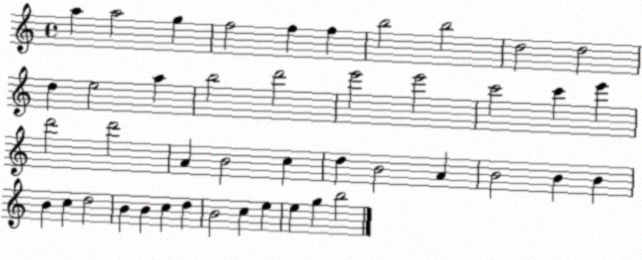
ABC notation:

X:1
T:
M:C
L:1/8
K:C
a2 a4 g2 | f4 f2 f2 | b4 b4 | d4 d4 |
d2 e4 a2 | b4 d'4 | e'4 e'4 | c'4 c'2 e'2 |
d'4 d'4 | A2 B4 c2 | d2 B4 A2 | B4 B2 B2 |
B2 c2 d4 | B2 B2 c2 d2 | B4 c2 e2 | e2 g2 b4 |]